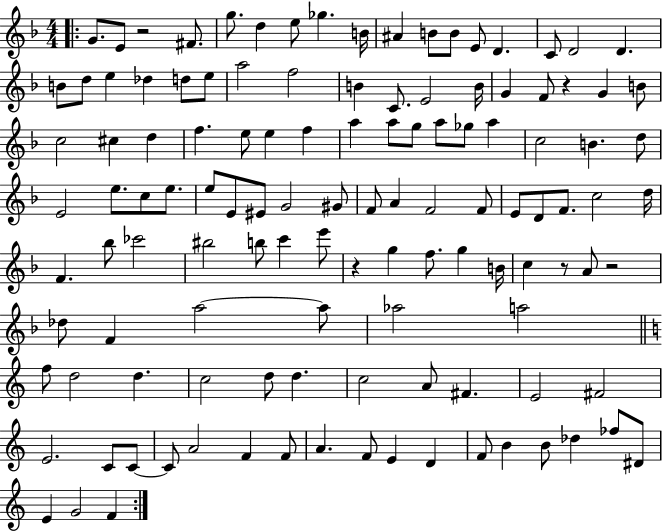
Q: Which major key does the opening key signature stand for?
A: F major